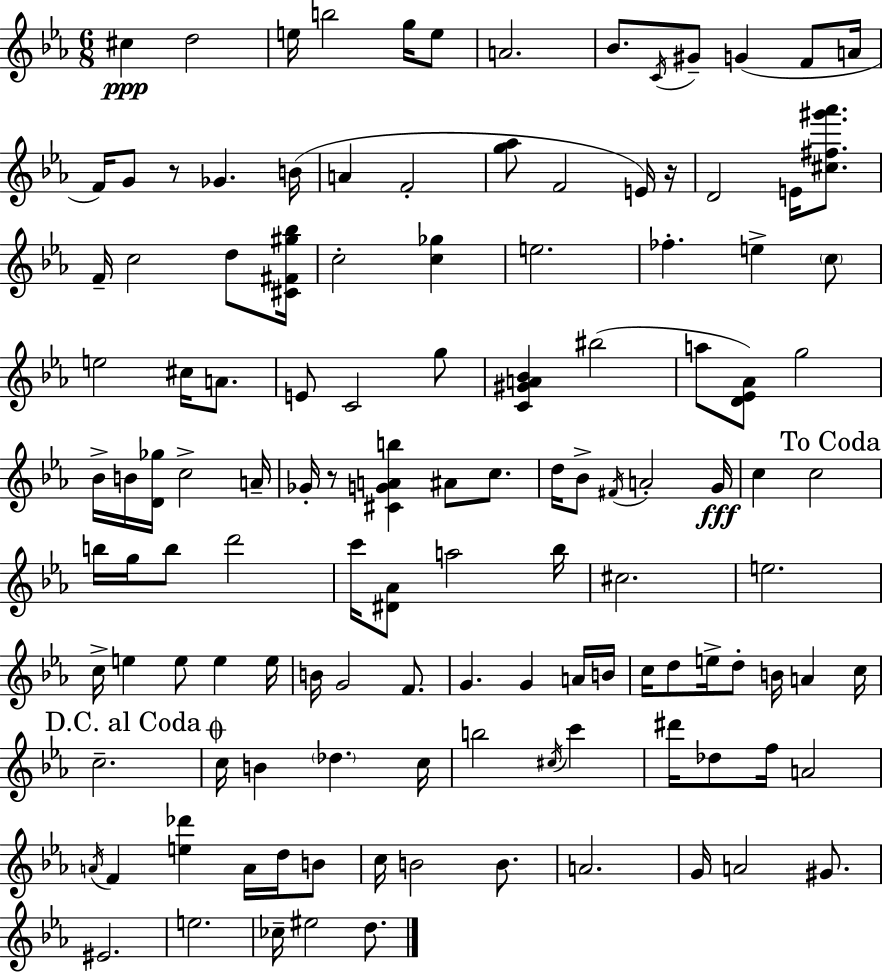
X:1
T:
M:6/8
L:1/8
K:Eb
!ppp!^c2 d4 | =e/2 =b4 g/2 =e | =A6 | B3/2 {/C/2} !tenuto!^G (=G2 F =A/2 |
F/2) G z _G3 (=B/2 | =A2 .F4 | [ga] F4 =E/2) z/2 | D4 =E/2 [^c^f^g'a']3/2 |
!tenuto!F/2 c4 d [^C^F^gb]/2 | .c4 [c_g]2 | =e6 | ._f3 !accent!=e2 c |
=e4 ^c/2 =A3/2 | =E C4 g | [C^G=AB]2 (^b4 | =a [DE_A]) g4 |
!accent!B/2 =B/2 [D_g]/2 !accent!c4 !tenuto!=A/2 | ._G/2 z [^C=G=A=b]2 ^A =c3/2 | d/2 !accent!B {/^F/2} .=A4 !fff!G/2 | c2 c4 "^To Coda"|
=b/2 g/2 =b d'4 | c'/2 [^DA] =a4 b/2 | ^c6 | =e6 |
!accent!c/2 =e2 =e =e2 =e/2 | =B/2 G4 F3/2 | G3 G2 =A/2 =B/2 | c/2 d !accent!=e/2 .d =B/2 =A2 c/2 |
!tenuto!c6 "^D.C. al Coda"| !coda!c/2 =B2 _d3 c/2 | =b4 {/^c/2} =c'2 | ^d'/2 _d f/2 =A4 |
{/=A/2} F2 [=e_d']2 =A/2 =d/2 =B | c/2 =B4 =B3/2 | =A6 | G/2 =A4 ^G3/2 |
^E6 | =e6 | !tenuto!_c/2 ^e4 d3/2 |]